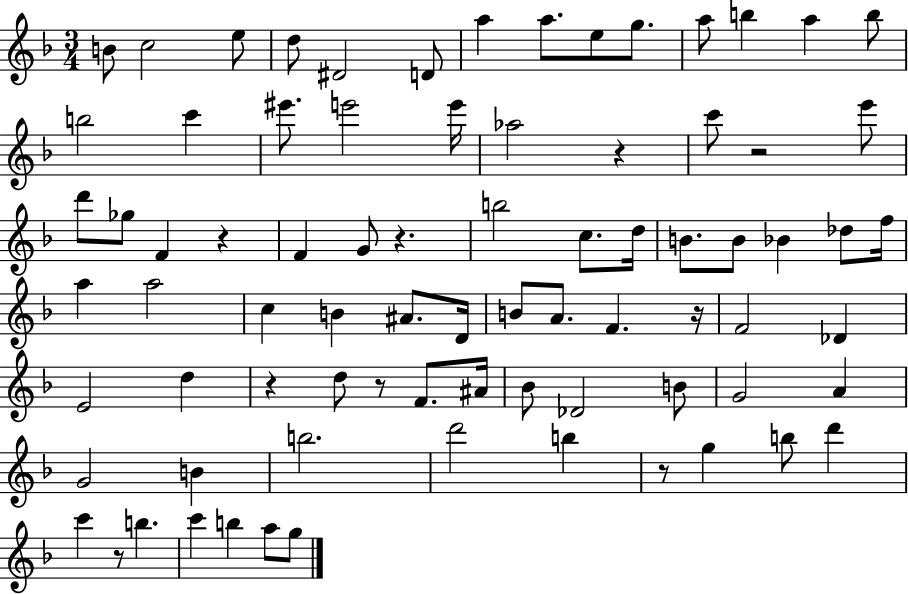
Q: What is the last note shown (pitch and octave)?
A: G5